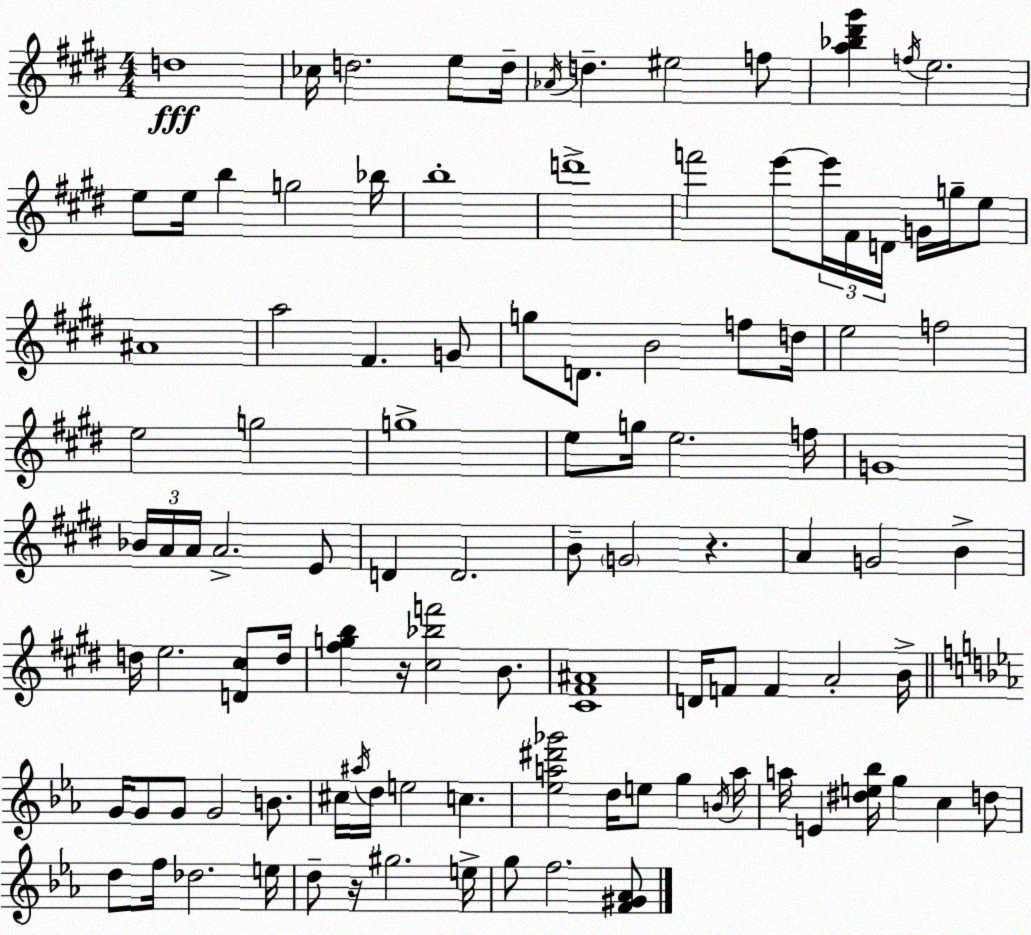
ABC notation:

X:1
T:
M:4/4
L:1/8
K:E
!fff!=d8 | _c/2 =d6 e !tenuto!=d/2 | {/_A/2} !tenuto!=d3 ^e4 =f | [a_bd'g']2 {/=f/2} e6 |
e e/2 b2 =g4 _b/2 | .b8 | !accent!=d'8 | =f'4 e'- (3e'/2 ^F/2 =D/2 =G/2 !tenuto!=g/2 e |
^A8 | a4 F3 =G | =g =D3/2 B4 =f =d/2 | e4 =f4 |
e4 =g4 | !accent!=g8 | e =g/2 e6 =f/2 | =G8 |
(3_B/2 A/2 A/2 !accent!A6 E | =D2 =D6 | !tenuto!B =G4 z3 | A2 =G4 !accent!B2 |
=d/2 e6 [=Dc] =d/2 | [f=gb]2 z/2 [c_b=f']4 =B3/2 | [CF^A]8 | =D/2 =F =F2 .A4 !accent!B/2 ||
K:Eb
G/2 G G G4 =B3/2 | ^c/2 {/^a/2} d/2 =e4 =c3 | [e=a^d'_g']4 =d/2 =e =g2 {/=B/2} =a/2 | =a/2 =E2 [^d=eb]/2 g2 c2 =d |
d f/2 _d6 =e/2 | !tenuto!d z/2 ^g6 !accent!=e/2 | g f6 [F^GA] |]